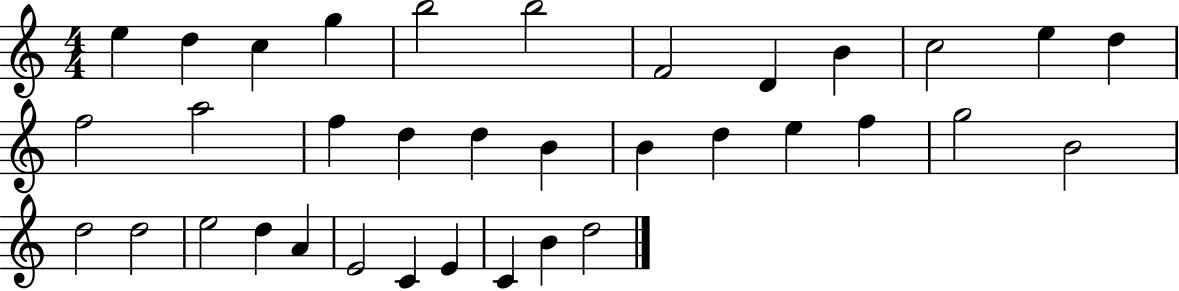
{
  \clef treble
  \numericTimeSignature
  \time 4/4
  \key c \major
  e''4 d''4 c''4 g''4 | b''2 b''2 | f'2 d'4 b'4 | c''2 e''4 d''4 | \break f''2 a''2 | f''4 d''4 d''4 b'4 | b'4 d''4 e''4 f''4 | g''2 b'2 | \break d''2 d''2 | e''2 d''4 a'4 | e'2 c'4 e'4 | c'4 b'4 d''2 | \break \bar "|."
}